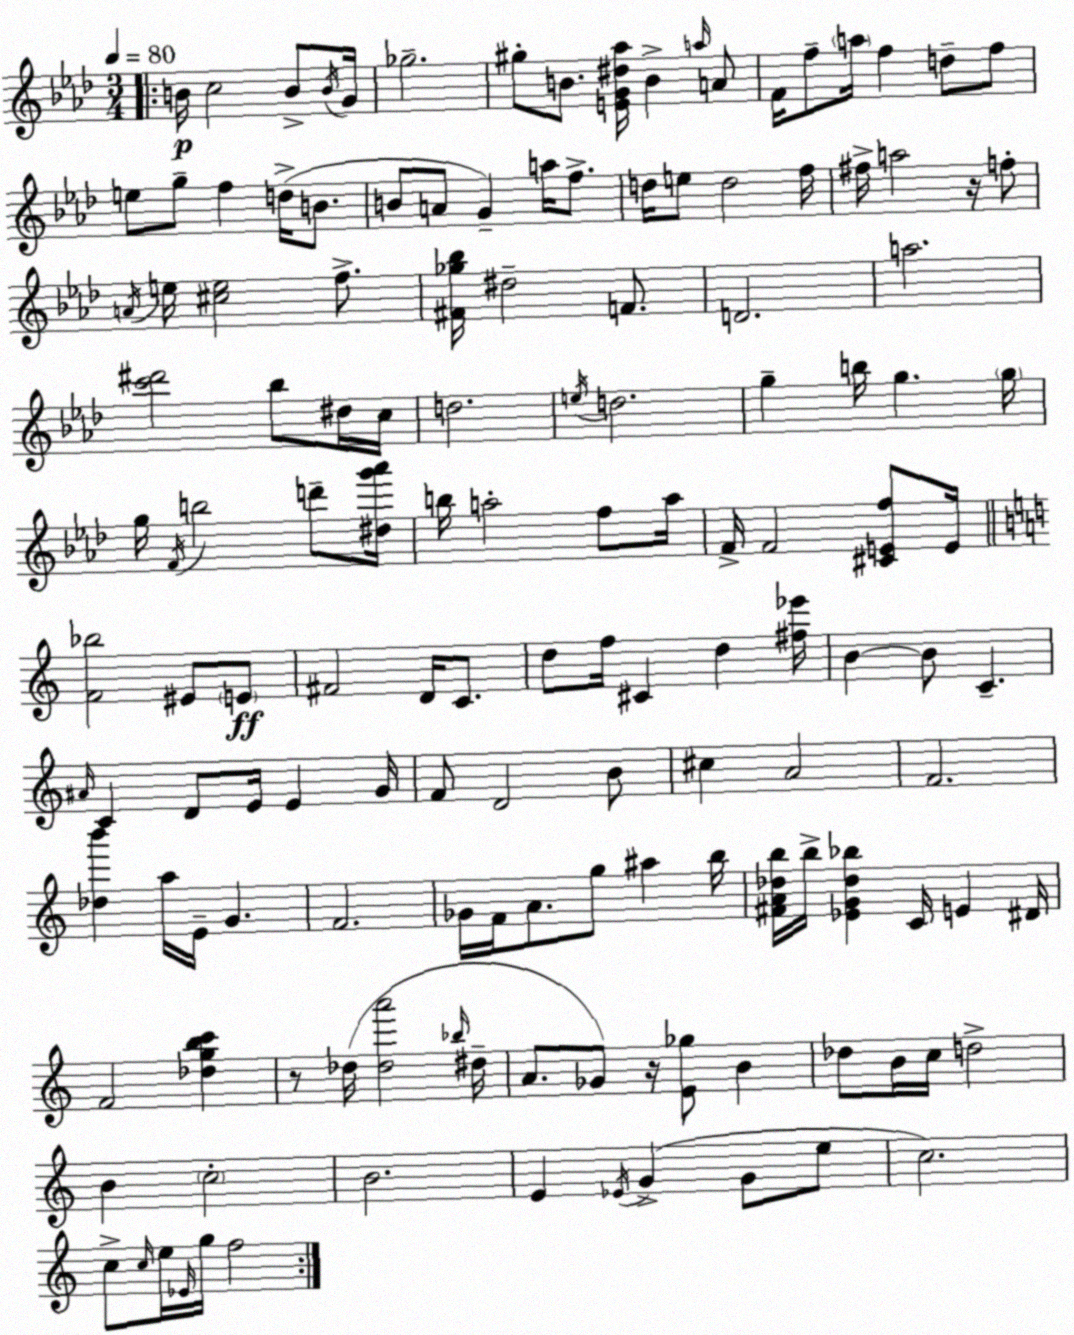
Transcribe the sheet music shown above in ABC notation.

X:1
T:
M:3/4
L:1/8
Q:1/4=80
K:Fm
|: !p!=B/2 c4 !accent!=B {/=B/2} G/2 | !tenuto!_g6 | .^g =B3/2 [=E=G^da]/2 !accent!=B2 {=a/2} =A | F/2 !tenuto!f =a/2 f2 !tenuto!=d f |
=e !tenuto!g f2 (!accent!=d/2 =B3/2 | =B =A !tenuto!G2) =a/2 !accent!f3/2 | =d/2 =e =d4 f/2 | !accent!^f/2 =a4 z/2 .=f |
{/=A/2} =e/2 [^c=e]4 !accent!f3/2 | [^F_gb]/2 !tenuto!^d4 =F3/2 | =D6 | =a6 |
[c'^d']4 b ^d/2 c/2 | =d6 | {/=e/2} =d6 | !tenuto!g2 =b/2 g3 g/2 |
g/2 {/F/2} =b4 !tenuto!=d' [^dg'a']/2 | =b/2 .=a4 f =a/2 | !accent!F/2 F4 [^C=Ef] =E/2 ||
K:Am
[F_b]4 ^E !ff!=E | ^F4 D/2 C3/2 | d f/2 ^C2 d2 [^f_e']/2 | B2- B !tenuto!C3 |
{^A/2} C2 D E/2 E2 G/2 | F D4 B | ^c2 A4 | F6 |
[_db']2 a/2 !tenuto!E/2 G3 | F6 | _G/2 F/2 A3/2 =g ^a2 b/2 | [^FA_db]/2 !accent!b/2 [_EG_d_b]2 C/2 =E2 ^D/2 |
F4 [_dgbc']2 | z (_d/2 [_da']4 {_b/2} !tenuto!^d/2 | A3/2 _G) z/2 [E_g] B2 | _d B/2 c/2 !accent!=d4 |
B2 .c4 | B6 | E2 {/_E/2} (!accent!G2 G =e | c6) |
!accent!c {c/2} e/2 {_E/2} g/2 f4 :|